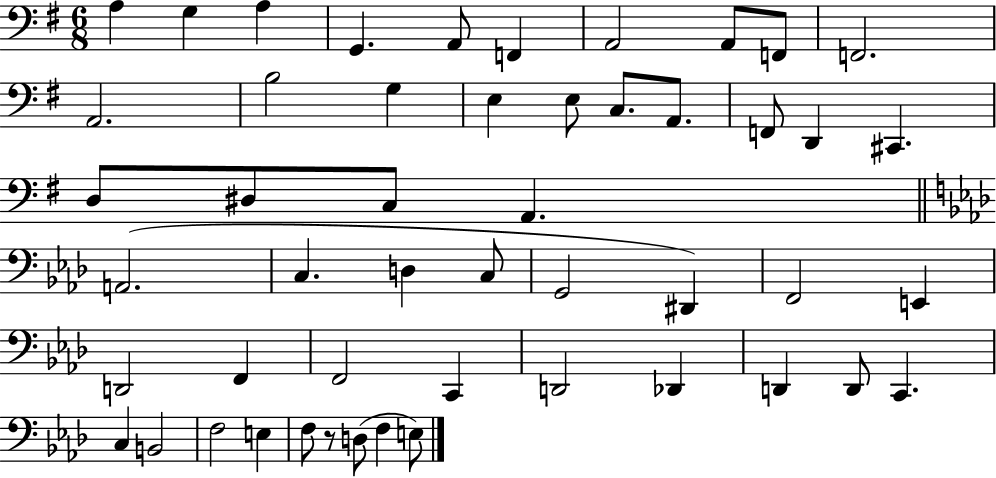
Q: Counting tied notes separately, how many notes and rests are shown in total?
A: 50